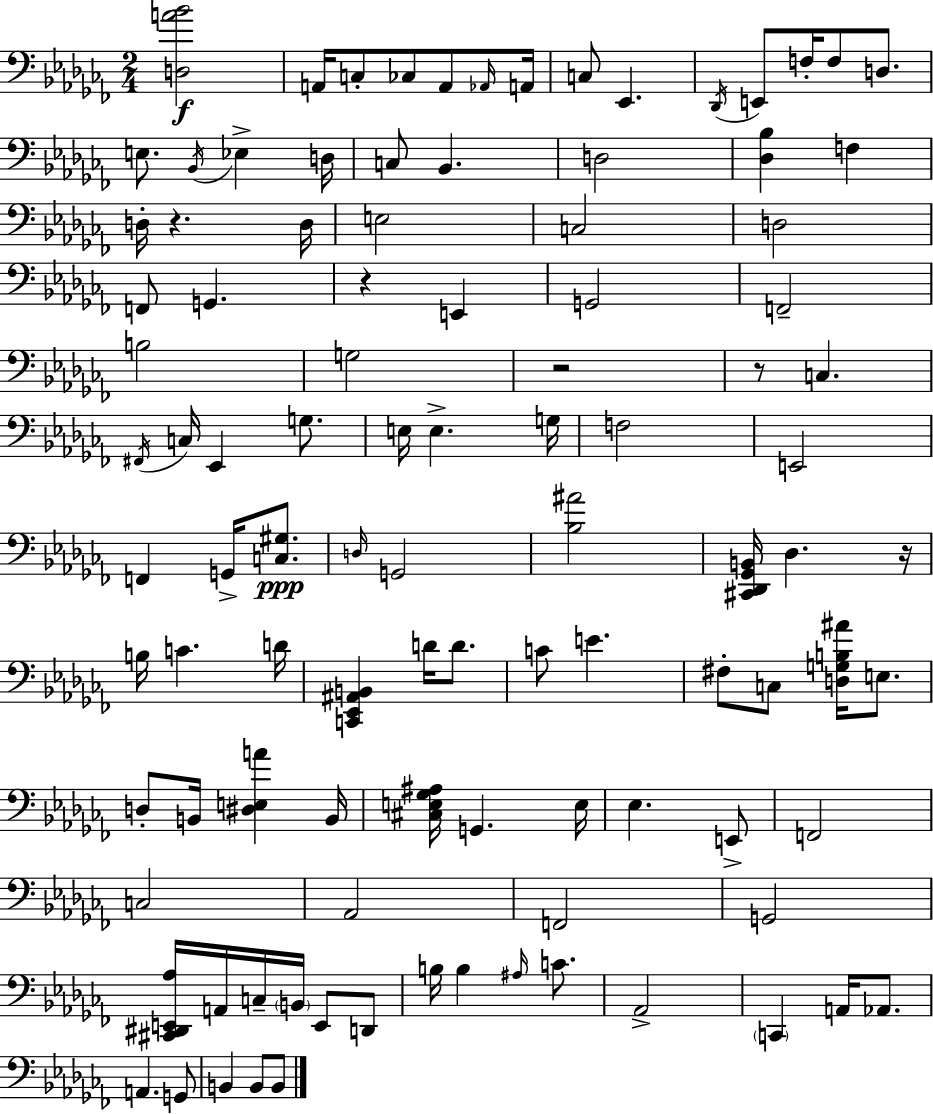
[D3,A4,Bb4]/h A2/s C3/e Cb3/e A2/e {Ab2/s} A2/s C3/e Eb2/q. {Db2/s} E2/e F3/s F3/e D3/e. E3/e. {Bb2/s} Eb3/q D3/s C3/e Bb2/q. D3/h [Db3,Bb3]/q F3/q D3/s R/q. D3/s E3/h C3/h D3/h F2/e G2/q. R/q E2/q G2/h F2/h B3/h G3/h R/h R/e C3/q. {F#2/s} C3/s Eb2/q G3/e. E3/s E3/q. G3/s F3/h E2/h F2/q G2/s [C3,G#3]/e. {D3/s} G2/h [Bb3,A#4]/h [C#2,Db2,Gb2,B2]/s Db3/q. R/s B3/s C4/q. D4/s [C2,Eb2,A#2,B2]/q D4/s D4/e. C4/e E4/q. F#3/e C3/e [D3,G3,B3,A#4]/s E3/e. D3/e B2/s [D#3,E3,A4]/q B2/s [C#3,E3,Gb3,A#3]/s G2/q. E3/s Eb3/q. E2/e F2/h C3/h Ab2/h F2/h G2/h [C#2,D#2,E2,Ab3]/s A2/s C3/s B2/s E2/e D2/e B3/s B3/q {A#3/s} C4/e. Ab2/h C2/q A2/s Ab2/e. A2/q. G2/e B2/q B2/e B2/e